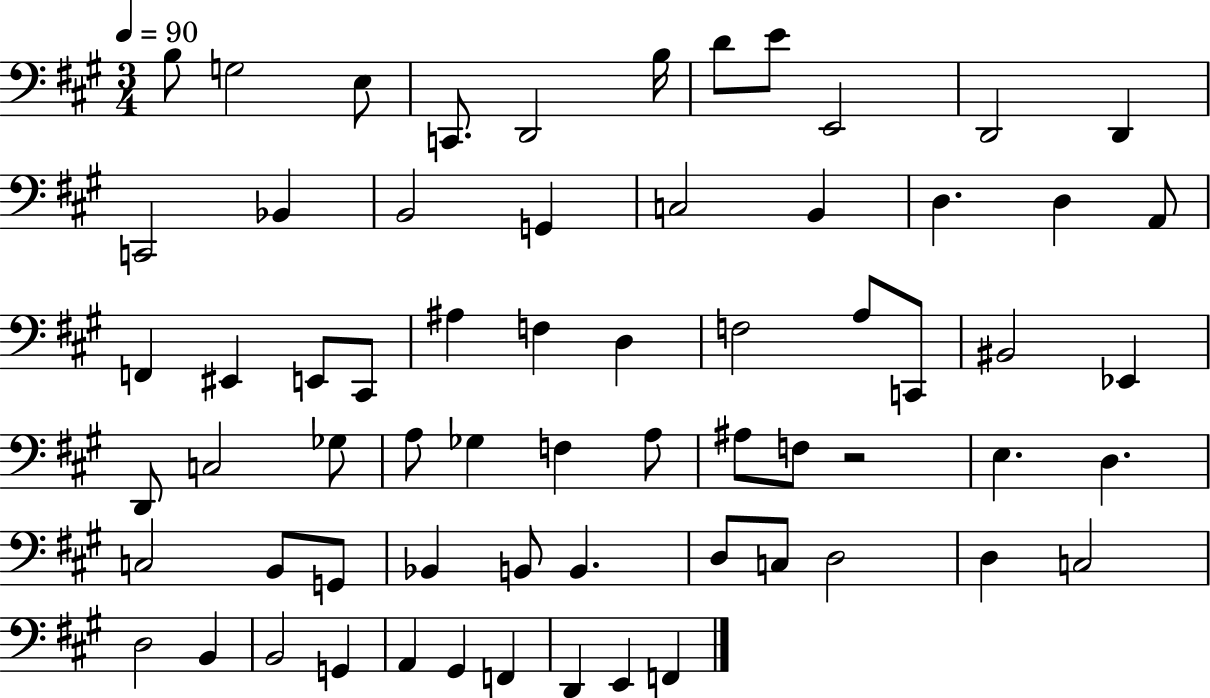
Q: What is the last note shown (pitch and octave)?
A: F2